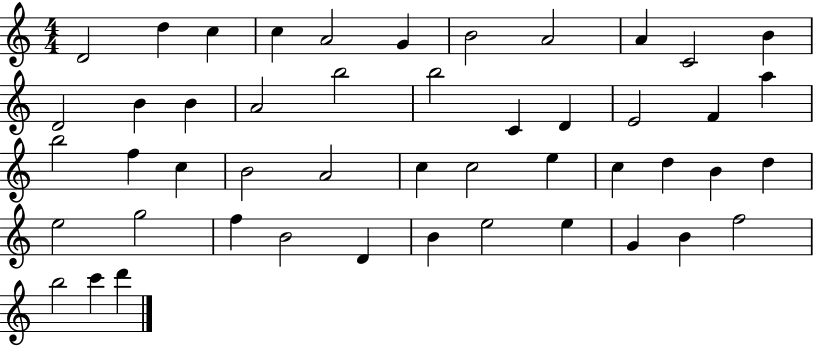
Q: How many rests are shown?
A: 0